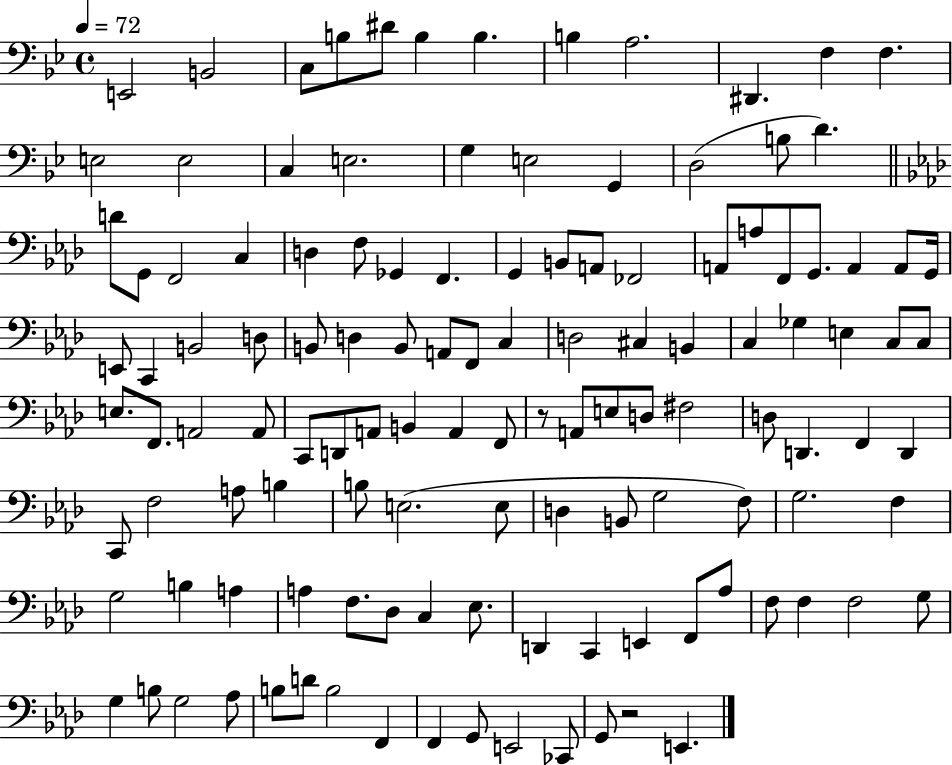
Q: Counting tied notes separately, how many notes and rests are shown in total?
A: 123